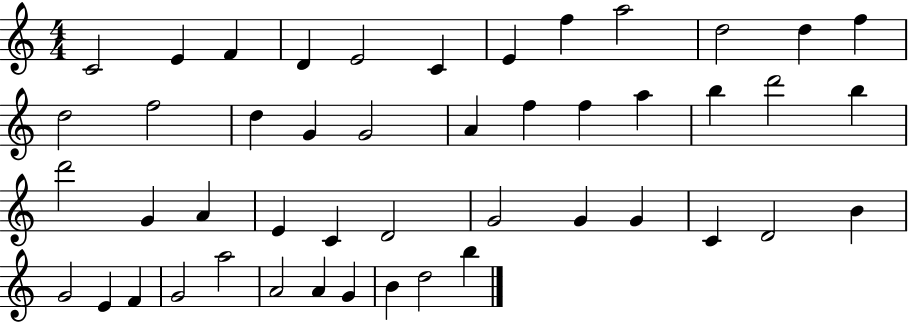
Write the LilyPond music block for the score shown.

{
  \clef treble
  \numericTimeSignature
  \time 4/4
  \key c \major
  c'2 e'4 f'4 | d'4 e'2 c'4 | e'4 f''4 a''2 | d''2 d''4 f''4 | \break d''2 f''2 | d''4 g'4 g'2 | a'4 f''4 f''4 a''4 | b''4 d'''2 b''4 | \break d'''2 g'4 a'4 | e'4 c'4 d'2 | g'2 g'4 g'4 | c'4 d'2 b'4 | \break g'2 e'4 f'4 | g'2 a''2 | a'2 a'4 g'4 | b'4 d''2 b''4 | \break \bar "|."
}